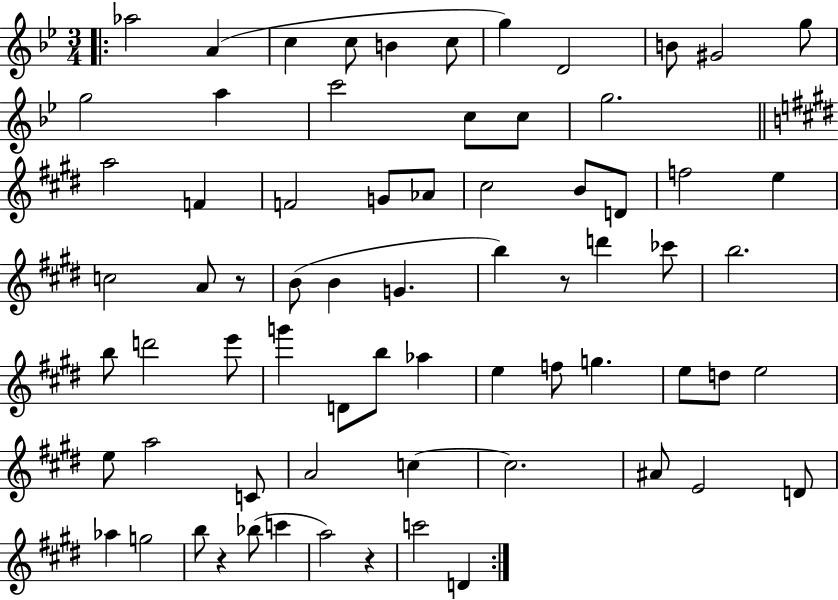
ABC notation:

X:1
T:
M:3/4
L:1/8
K:Bb
|: _a4 (=A2 | c2 c =B2 c | g2) D4 | =B ^G4 =g |
g4 a2 | c'4 c c | g6 ||
K:E
a4 =F2 | =F4 =G _A | c4 B =D | =f4 e2 |
=c4 A z | (B B2 =G3 | b2) z =d'2 _c' | b6 |
b =d'4 e' | =g'2 =D b _a2 | e2 =f =g3 | e =d e4 |
e a4 =C | A4 =c2- | =c6 | ^A E4 =D |
_a2 =g4 | b z2 (_b =c'2 | a4) z2 | =c'4 =D2 :|